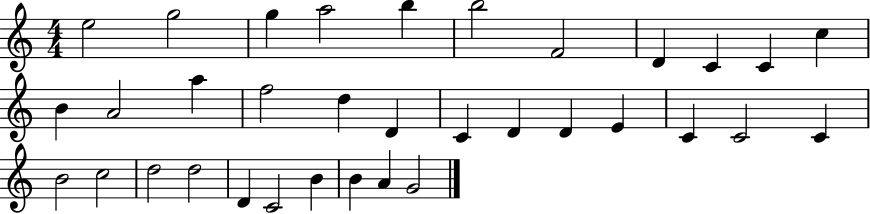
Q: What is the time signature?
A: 4/4